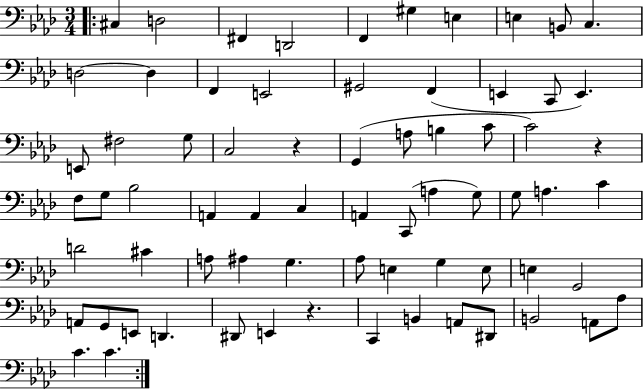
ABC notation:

X:1
T:
M:3/4
L:1/8
K:Ab clef=bass
|: ^C,2 =D,4 | ^F,,2 =D,,4 | F,,2 ^G,2 =E,2 | =E,2 =B,, C,3 |
=D,4- =D,2 | F,,2 =E,,4 | ^G,,4 (F,,2 | =E,,2 C,, =E,,3) |
=E,, ^F,4 G, | C,4 z2 | (G,,2 =A, =B,2 C | C4) z2 |
F, G, B,4 | =A,,2 =A,,2 C,2 | =A,,2 (C,, =A,2 G,) | G, =A,3 C2 |
=D4 ^C2 | =A, ^A,2 G,3 | A, =E,2 G,2 =E, | =E,2 G,,4 |
=A,, G,, =E,, =D,,3 | ^D,, =E,,2 z3 | C,,2 =B,,2 =A,, ^D,, | =B,,4 =A,, _A, |
C3 C3 :|